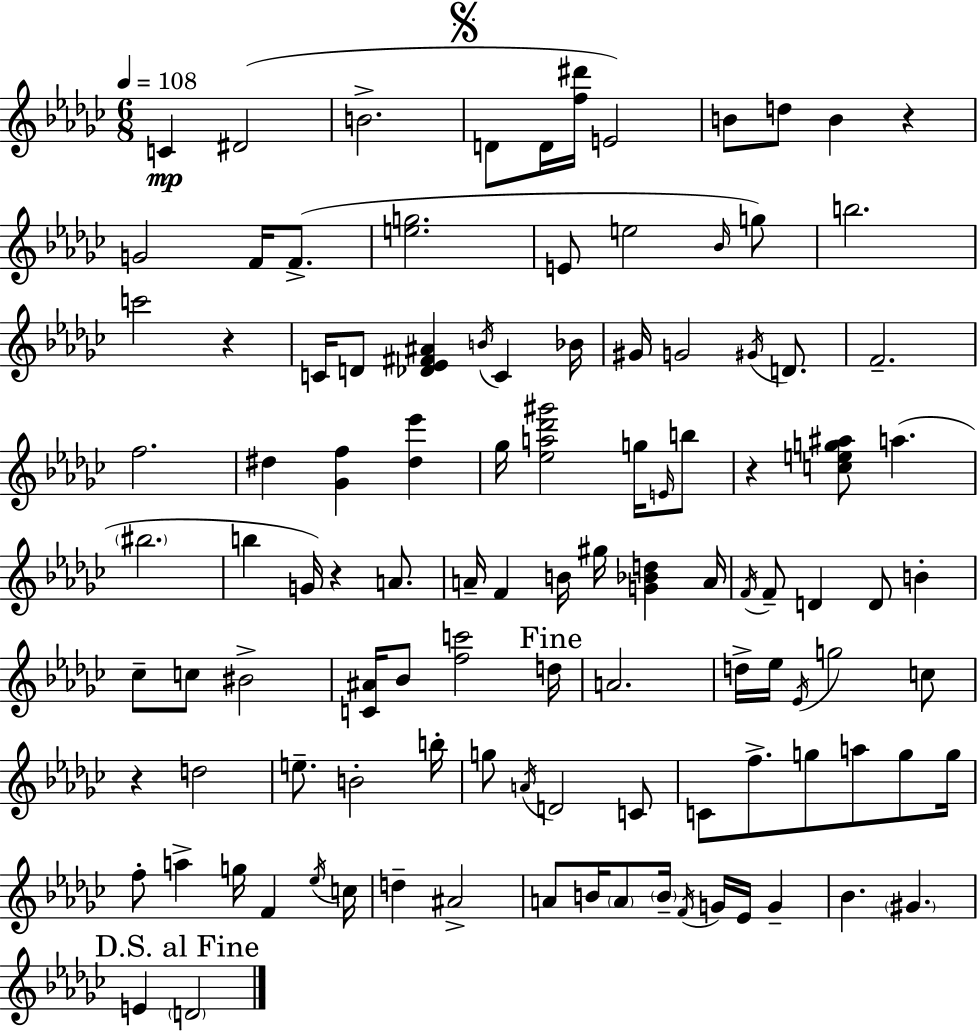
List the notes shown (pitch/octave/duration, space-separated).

C4/q D#4/h B4/h. D4/e D4/s [F5,D#6]/s E4/h B4/e D5/e B4/q R/q G4/h F4/s F4/e. [E5,G5]/h. E4/e E5/h {Bb4/s} G5/e B5/h. C6/h R/q C4/s D4/e [Db4,Eb4,F#4,A#4]/q {B4/s} C4/q Bb4/s G#4/s G4/h {G#4/s} D4/e. F4/h. F5/h. D#5/q [Gb4,F5]/q [D#5,Eb6]/q Gb5/s [Eb5,A5,Db6,G#6]/h G5/s {E4/s} B5/e R/q [C5,E5,G5,A#5]/e A5/q. B#5/h. B5/q G4/s R/q A4/e. A4/s F4/q B4/s G#5/s [G4,Bb4,D5]/q A4/s {F4/s} F4/e D4/q D4/e B4/q Cb5/e C5/e B#4/h [C4,A#4]/s Bb4/e [F5,C6]/h D5/s A4/h. D5/s Eb5/s {Eb4/s} G5/h C5/e R/q D5/h E5/e. B4/h B5/s G5/e {A4/s} D4/h C4/e C4/e F5/e. G5/e A5/e G5/e G5/s F5/e A5/q G5/s F4/q {Eb5/s} C5/s D5/q A#4/h A4/e B4/s A4/e B4/s {F4/s} G4/s Eb4/s G4/q Bb4/q. G#4/q. E4/q D4/h